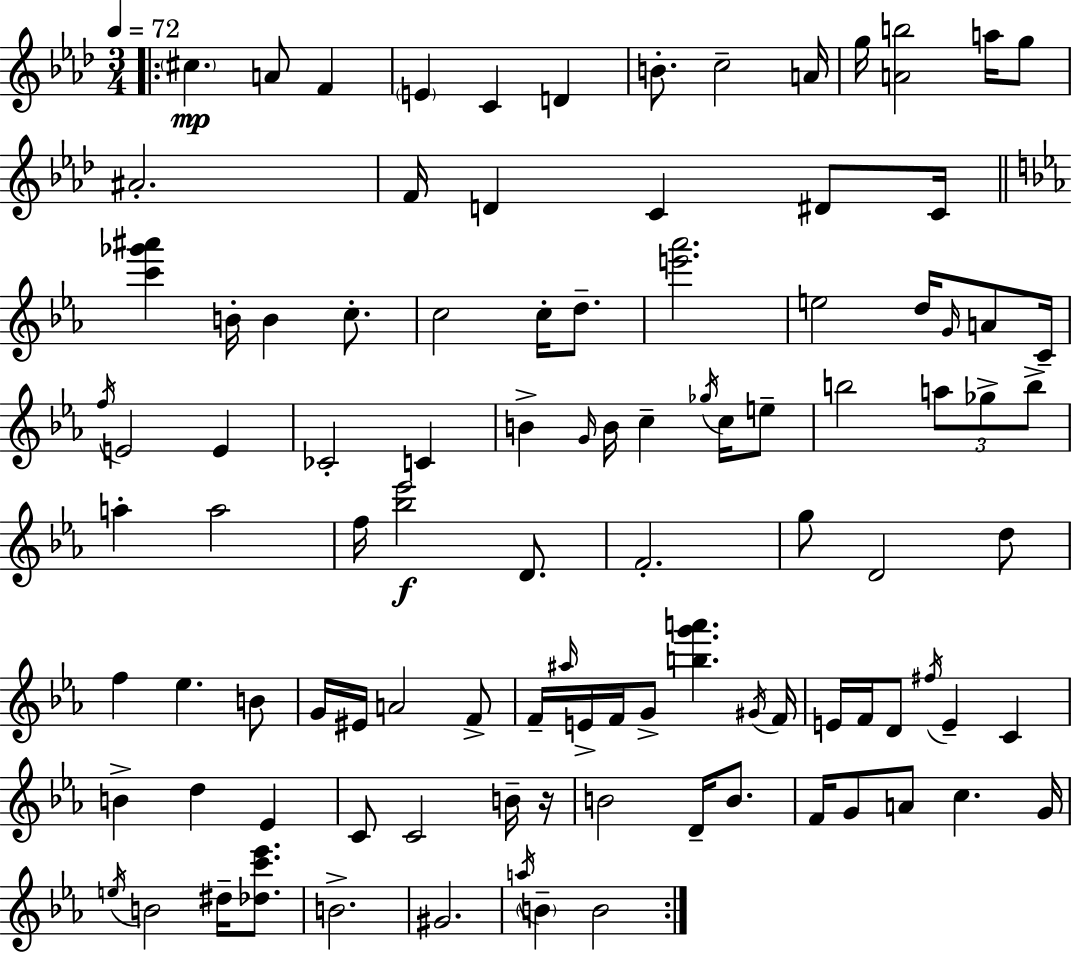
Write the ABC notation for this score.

X:1
T:
M:3/4
L:1/8
Q:1/4=72
K:Fm
|: !mp!^c3 =A F2 | =E2 C2 =D2 | .=B3/2 !tenuto!c4 =A/2 | g/2 [=A=b]4 =a/2 g |
.^A6 | F/2 =D2 C2 ^D C/2 ||
K:Eb
[c'_g'^a']2 .=B/2 =B2 .c3/2 | c4 .c/2 !tenuto!d3/2 | [=e'a']6 | =e4 d/2 {G/2} =A !tenuto!C/2 |
{/f/2} =E4 =E2 | ._C4 =C2 | !accent!=B2 {G/2} =B/2 !tenuto!c2 {/_g/2} c/2 !tenuto!=e | =b4 (3=a !accent!_g !accent!=b |
.=a2 =a4 | f/2 !f![be']4 D3/2 | .F6 | g D4 d |
f2 e3 =B | G/2 ^E/2 =A4 !accent!F | !tenuto!F/2 {^a/2} !accent!=E/2 F/2 !accent!G [=bg'=a']3 {/^G/2} F/2 | =E/2 F/2 D {/^f/2} !tenuto!=E2 C2 |
!accent!=B2 d2 E2 | C C4 !tenuto!=B/2 z/2 | =B4 !tenuto!D/2 =B3/2 | F/2 G =A c3 G/2 |
{/=e/2} =B4 !tenuto!^d/2 [_dc'_e']3/2 | !accent!=B6 | ^G6 | {/=a/2} !tenuto!=B2 =B4 :|